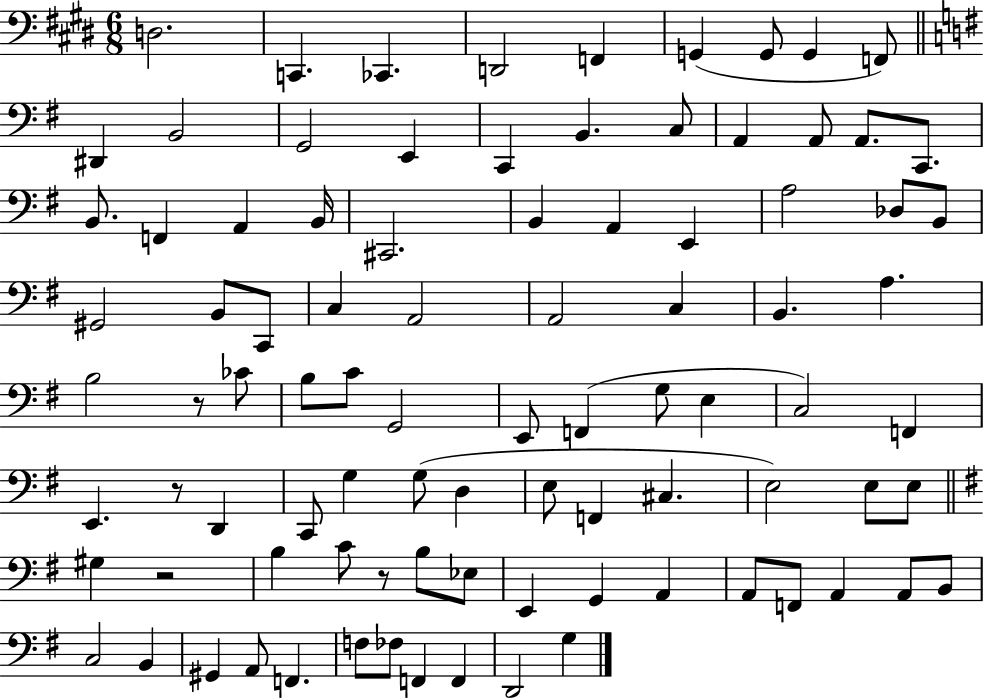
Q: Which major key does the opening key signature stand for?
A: E major